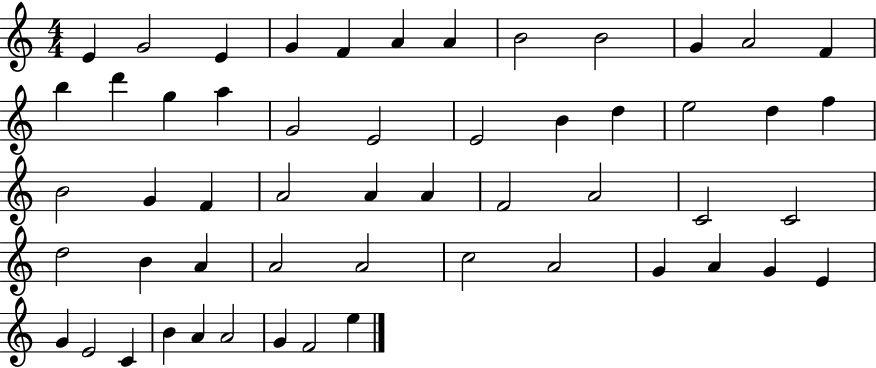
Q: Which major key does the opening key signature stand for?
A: C major